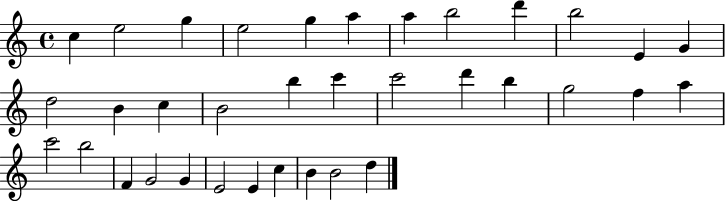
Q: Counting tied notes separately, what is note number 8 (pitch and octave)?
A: B5